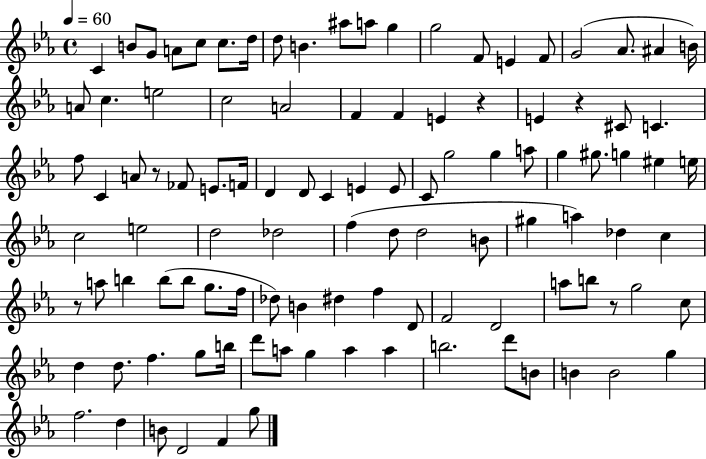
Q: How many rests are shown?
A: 5